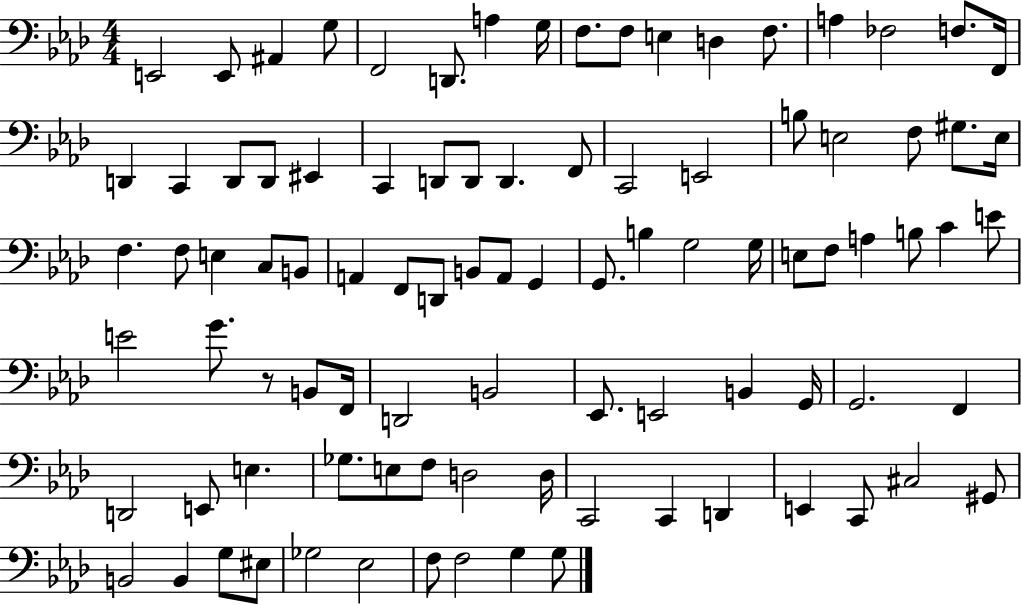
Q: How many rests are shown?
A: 1